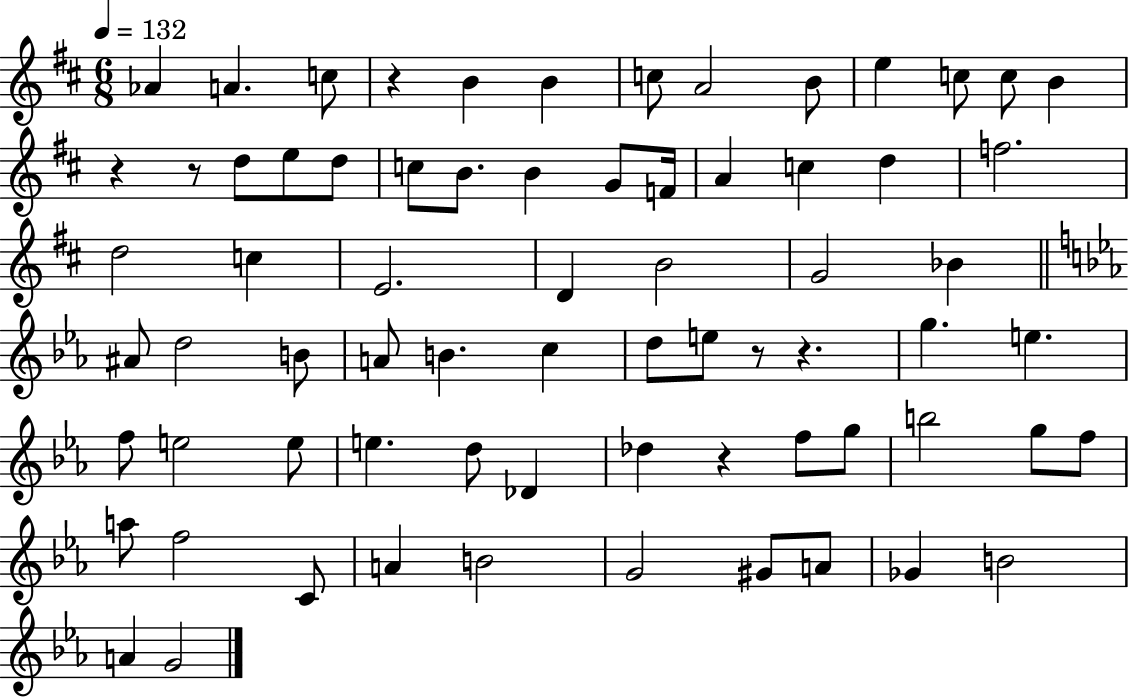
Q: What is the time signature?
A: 6/8